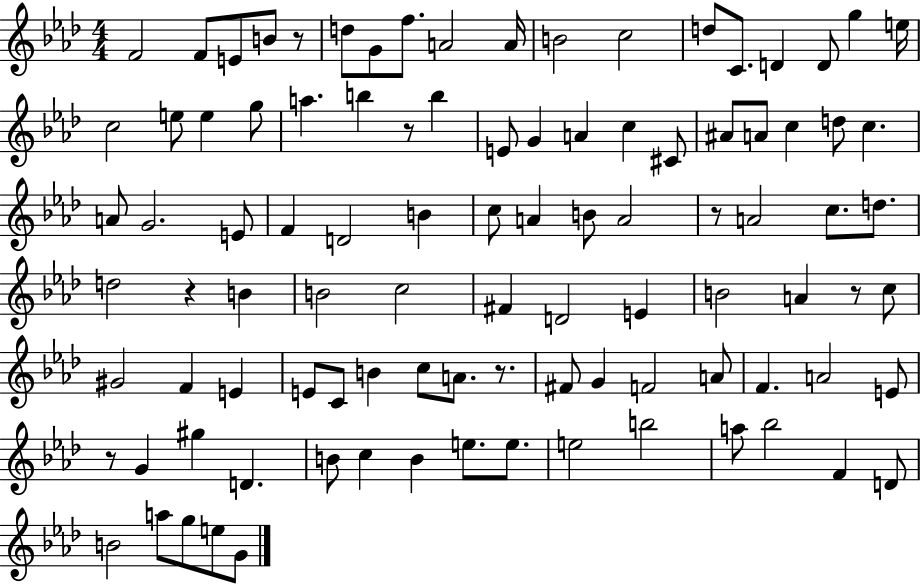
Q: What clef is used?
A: treble